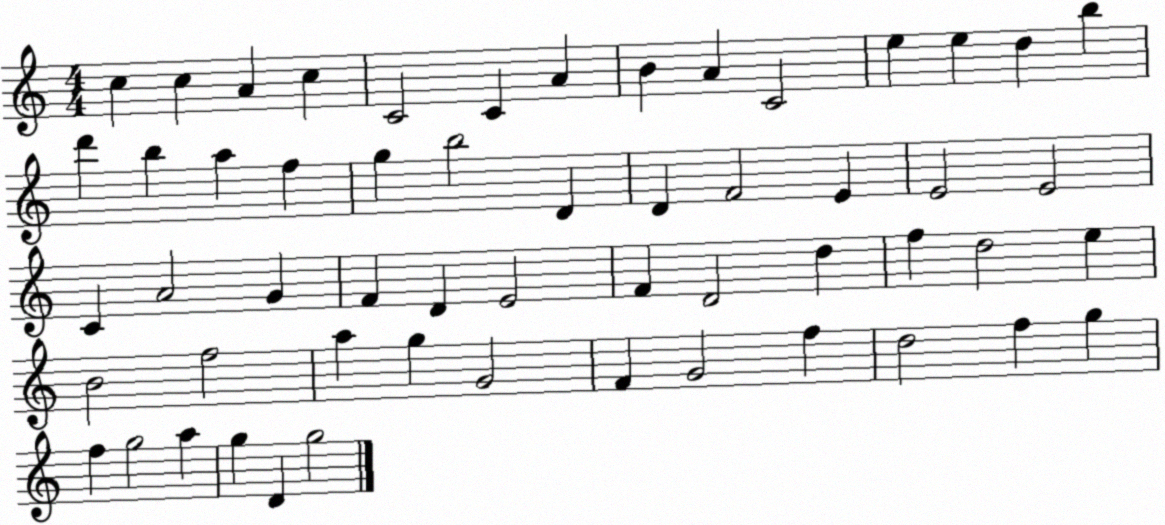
X:1
T:
M:4/4
L:1/8
K:C
c2 c2 A2 c2 | C4 C2 A2 | B2 A2 C4 | e2 e2 d2 b2 |
d'2 b2 a2 f2 | g2 b4 D2 | D2 F4 E2 | E4 E4 |
C2 A4 G2 | F2 D2 E4 | F2 D4 d2 | f2 d4 e2 |
B4 f4 | a2 g2 G4 | F2 G4 f2 | d4 f2 g2 |
f2 g4 a2 | g2 D2 g4 |]